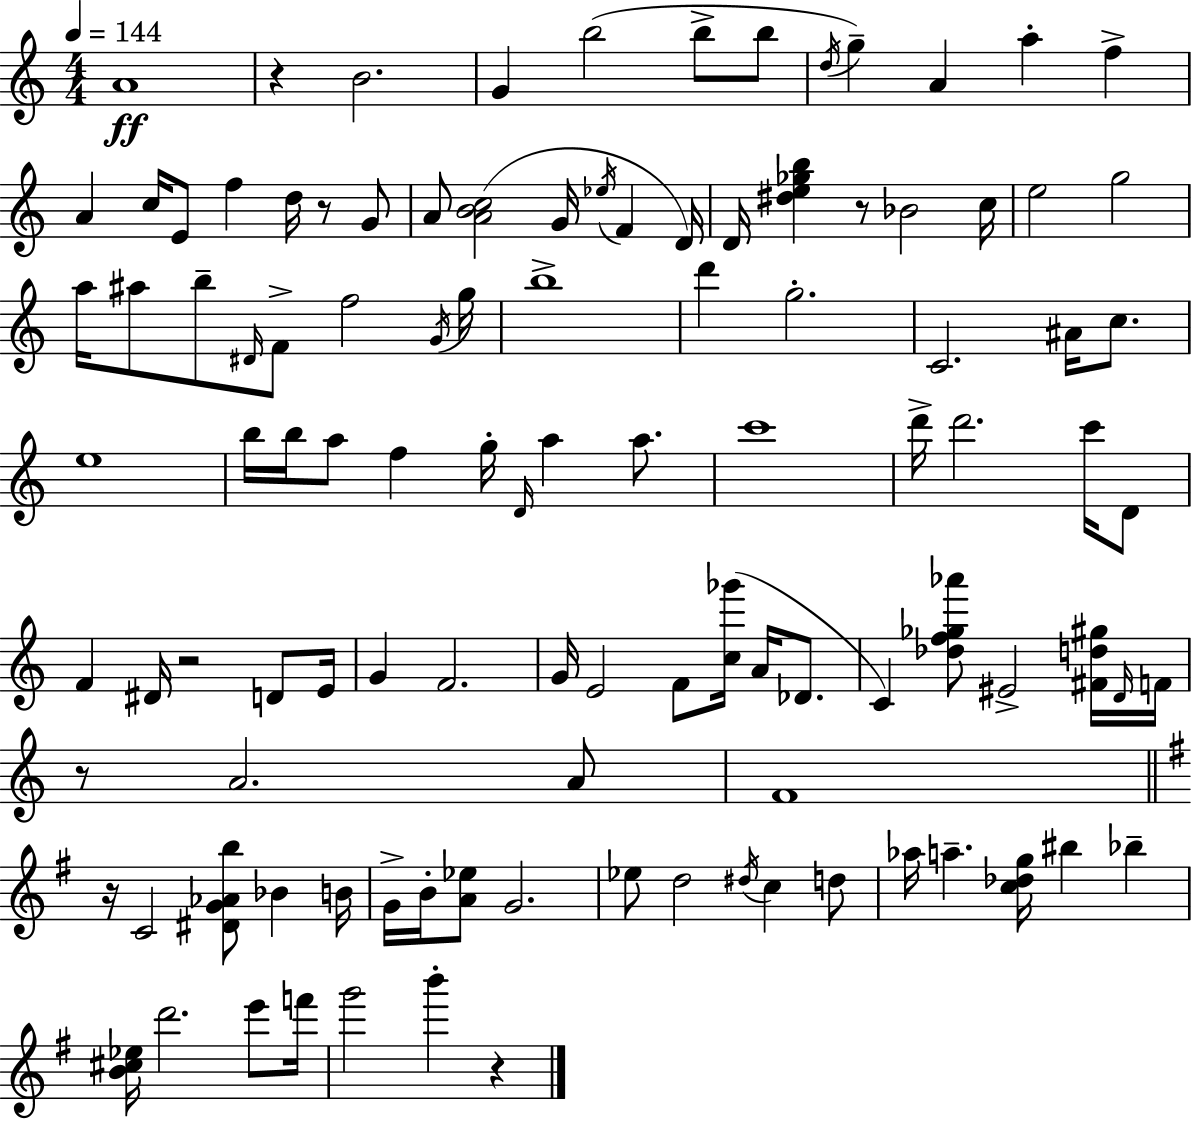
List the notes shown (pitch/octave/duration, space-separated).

A4/w R/q B4/h. G4/q B5/h B5/e B5/e {D5/s} G5/q A4/q A5/q F5/q A4/q C5/s E4/e F5/q D5/s R/e G4/e A4/e [A4,B4,C5]/h G4/s {Eb5/s} F4/q D4/s D4/s [D#5,E5,Gb5,B5]/q R/e Bb4/h C5/s E5/h G5/h A5/s A#5/e B5/e {D#4/s} F4/e F5/h {G4/s} G5/s B5/w D6/q G5/h. C4/h. A#4/s C5/e. E5/w B5/s B5/s A5/e F5/q G5/s {D4/s} A5/q A5/e. C6/w D6/s D6/h. C6/s D4/e F4/q D#4/s R/h D4/e E4/s G4/q F4/h. G4/s E4/h F4/e [C5,Gb6]/s A4/s Db4/e. C4/q [Db5,F5,Gb5,Ab6]/e E#4/h [F#4,D5,G#5]/s {D4/s} F4/s R/e A4/h. A4/e F4/w R/s C4/h [D#4,G4,Ab4,B5]/e Bb4/q B4/s G4/s B4/s [A4,Eb5]/e G4/h. Eb5/e D5/h {D#5/s} C5/q D5/e Ab5/s A5/q. [C5,Db5,G5]/s B#5/q Bb5/q [B4,C#5,Eb5]/s D6/h. E6/e F6/s G6/h B6/q R/q